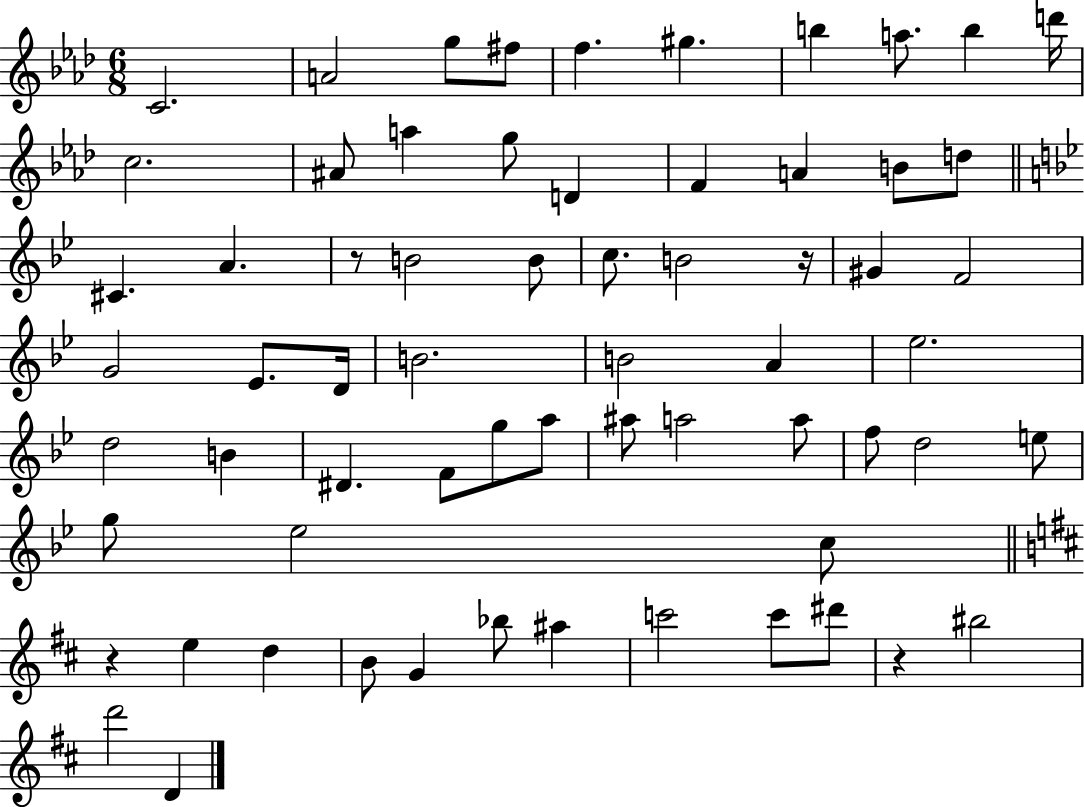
{
  \clef treble
  \numericTimeSignature
  \time 6/8
  \key aes \major
  c'2. | a'2 g''8 fis''8 | f''4. gis''4. | b''4 a''8. b''4 d'''16 | \break c''2. | ais'8 a''4 g''8 d'4 | f'4 a'4 b'8 d''8 | \bar "||" \break \key g \minor cis'4. a'4. | r8 b'2 b'8 | c''8. b'2 r16 | gis'4 f'2 | \break g'2 ees'8. d'16 | b'2. | b'2 a'4 | ees''2. | \break d''2 b'4 | dis'4. f'8 g''8 a''8 | ais''8 a''2 a''8 | f''8 d''2 e''8 | \break g''8 ees''2 c''8 | \bar "||" \break \key b \minor r4 e''4 d''4 | b'8 g'4 bes''8 ais''4 | c'''2 c'''8 dis'''8 | r4 bis''2 | \break d'''2 d'4 | \bar "|."
}